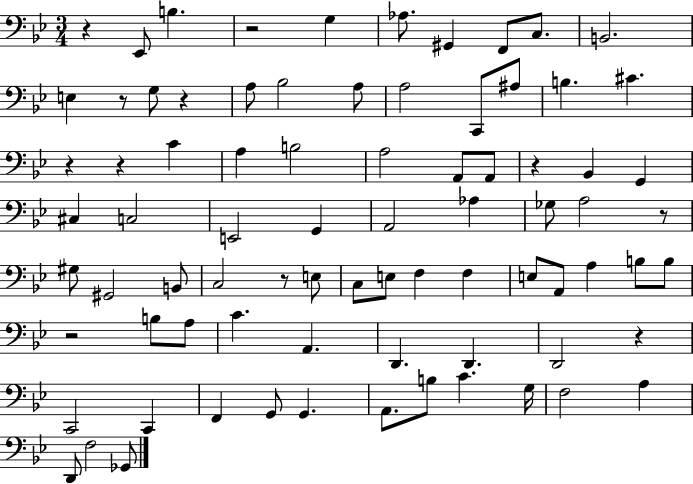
{
  \clef bass
  \numericTimeSignature
  \time 3/4
  \key bes \major
  r4 ees,8 b4. | r2 g4 | aes8. gis,4 f,8 c8. | b,2. | \break e4 r8 g8 r4 | a8 bes2 a8 | a2 c,8 ais8 | b4. cis'4. | \break r4 r4 c'4 | a4 b2 | a2 a,8 a,8 | r4 bes,4 g,4 | \break cis4 c2 | e,2 g,4 | a,2 aes4 | ges8 a2 r8 | \break gis8 gis,2 b,8 | c2 r8 e8 | c8 e8 f4 f4 | e8 a,8 a4 b8 b8 | \break r2 b8 a8 | c'4. a,4. | d,4. d,4. | d,2 r4 | \break c,2 c,4 | f,4 g,8 g,4. | a,8. b8 c'4. g16 | f2 a4 | \break d,8 f2 ges,8 | \bar "|."
}